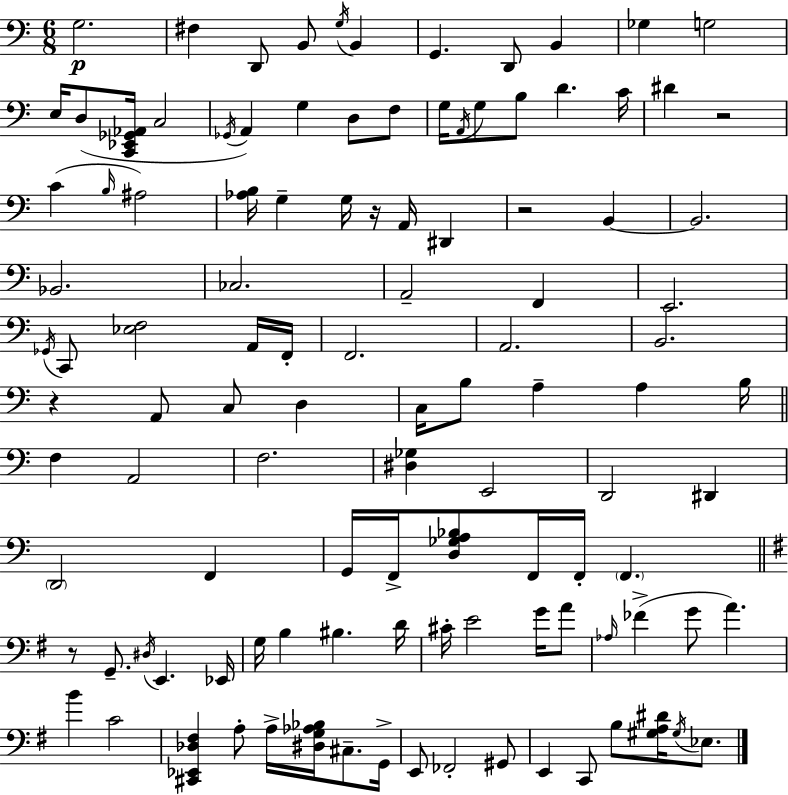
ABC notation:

X:1
T:
M:6/8
L:1/8
K:C clef=bass
!p!G,6 | ^F,2 D,, B,, {/G,/2} B,,2 | G,,3 D,, B,,2 | _G,2 =G,4 |
E,/2 (D, [C,,_E,,_G,,_A,,]/2 C,4 | {/_G,,/2} A,,2) =G,2 D, F, | G,/2 {/A,,/2} G, B, D3 C/2 | ^D2 z4 |
(C2 {B,/2} ^A,4) | [_A,B,]/2 !tenuto!G,2 G,/2 z/2 =A,,/2 ^D,,2 | z4 B,,2- | B,,6 |
_B,,6 | _C,6 | !tenuto!A,,4 F,,2 | E,,6 |
{/_G,,/2} C,, [_E,F,]4 A,,/2 .F,,/2 | F,,6 | A,,6 | B,,6 |
z2 A,, C, D,2 | C,/2 B, !tenuto!A,2 A,2 B,/2 ||
K:C clef=bass
F,2 A,,4 | F,6 | [^D,_G,]2 E,,4 | D,,4 ^D,,2 |
D,,4 F,,2 | G,,/2 !accent!F,,/2 [D,_G,A,_B,] F,,/2 .F,,/2 F,,3 ||
K:G clef=bass
z !tenuto!G,,3/2 {/^D,/2} E,,3 _E,,/2 | G,/2 B,2 ^B,3 D/2 | .^C/2 E4 G/2 A | {_A,/2} (!accent!_F2 G =A3) |
B2 C4 | [^C,,_E,,_D,F,]2 .A, !accent!A,/2 [^D,G,_A,_B,]/2 !tenuto!^C,3/2 !accent!G,,/2 | E,, ._F,,4 ^G,, | E,,2 C,, B, [^G,A,^D]/2 {/^G,/2} _E,3/2 |]